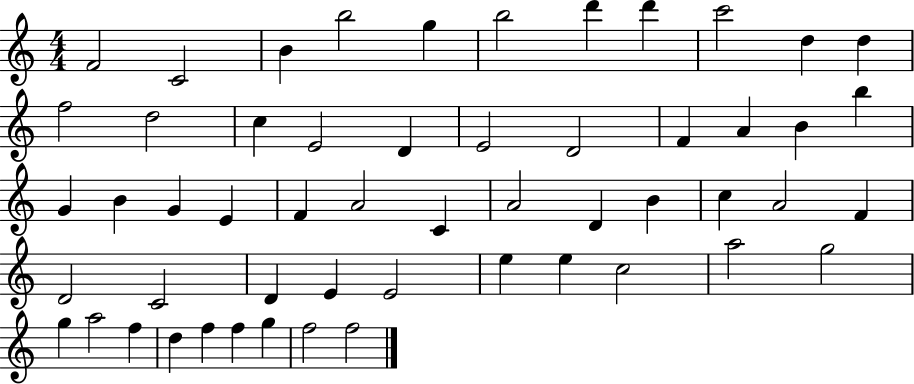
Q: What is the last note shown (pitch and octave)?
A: F5